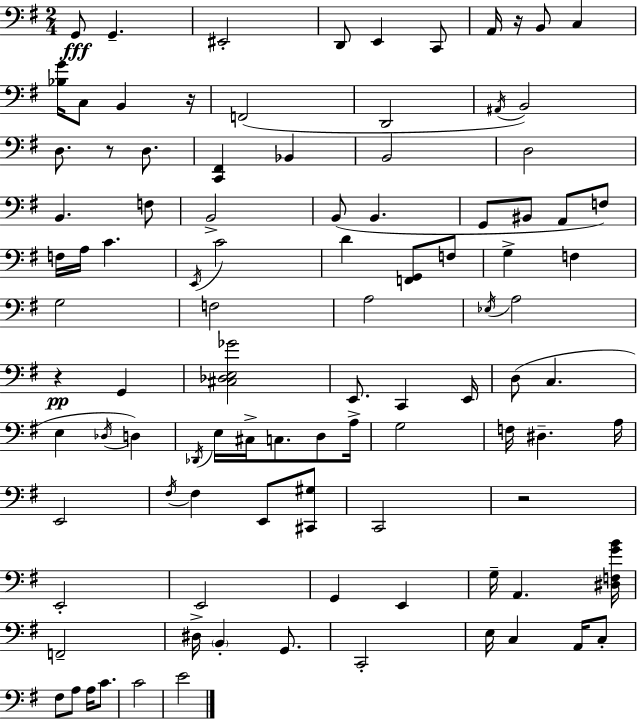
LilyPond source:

{
  \clef bass
  \numericTimeSignature
  \time 2/4
  \key g \major
  g,8\fff g,4.-- | eis,2-. | d,8 e,4 c,8 | a,16 r16 b,8 c4 | \break <bes g'>16 c8 b,4 r16 | f,2( | d,2 | \acciaccatura { ais,16 } b,2) | \break d8. r8 d8. | <c, fis,>4 bes,4 | b,2 | d2 | \break b,4. f8 | b,2-> | b,8( b,4. | g,8 bis,8 a,8 f8) | \break f16 a16 c'4. | \acciaccatura { e,16 } c'2 | d'4 <f, g,>8 f8 | g4-> f4 | \break g2 | f2 | a2 | \acciaccatura { ees16 } a2 | \break r4\pp g,4 | <cis des e ges'>2 | e,8. c,4 e,16 | d8( c4. | \break e4 \acciaccatura { des16 }) d4 | \acciaccatura { des,16 } e16 cis16-> c8. d8 a16-> | g2 | f16 dis4.-- a16 | \break e,2 | \acciaccatura { fis16 } fis4 e,8 <cis, gis>8 | c,2 | r2 | \break e,2-. | e,2 | g,4 e,4 | g16-- a,4. <dis f g' b'>16 | \break f,2-- | dis16-> \parenthesize b,4-. g,8. | c,2-. | e16 c4 a,16 c8-. | \break fis8 a8 a16 c'8. | c'2 | e'2 | \bar "|."
}